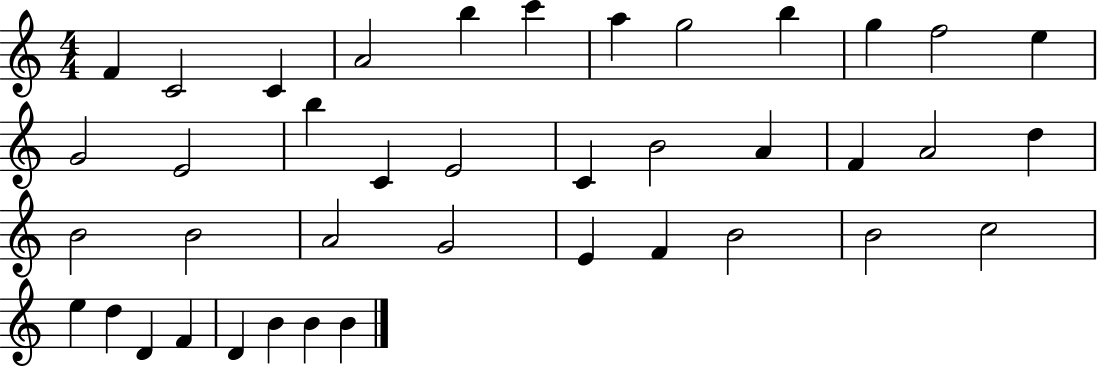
F4/q C4/h C4/q A4/h B5/q C6/q A5/q G5/h B5/q G5/q F5/h E5/q G4/h E4/h B5/q C4/q E4/h C4/q B4/h A4/q F4/q A4/h D5/q B4/h B4/h A4/h G4/h E4/q F4/q B4/h B4/h C5/h E5/q D5/q D4/q F4/q D4/q B4/q B4/q B4/q